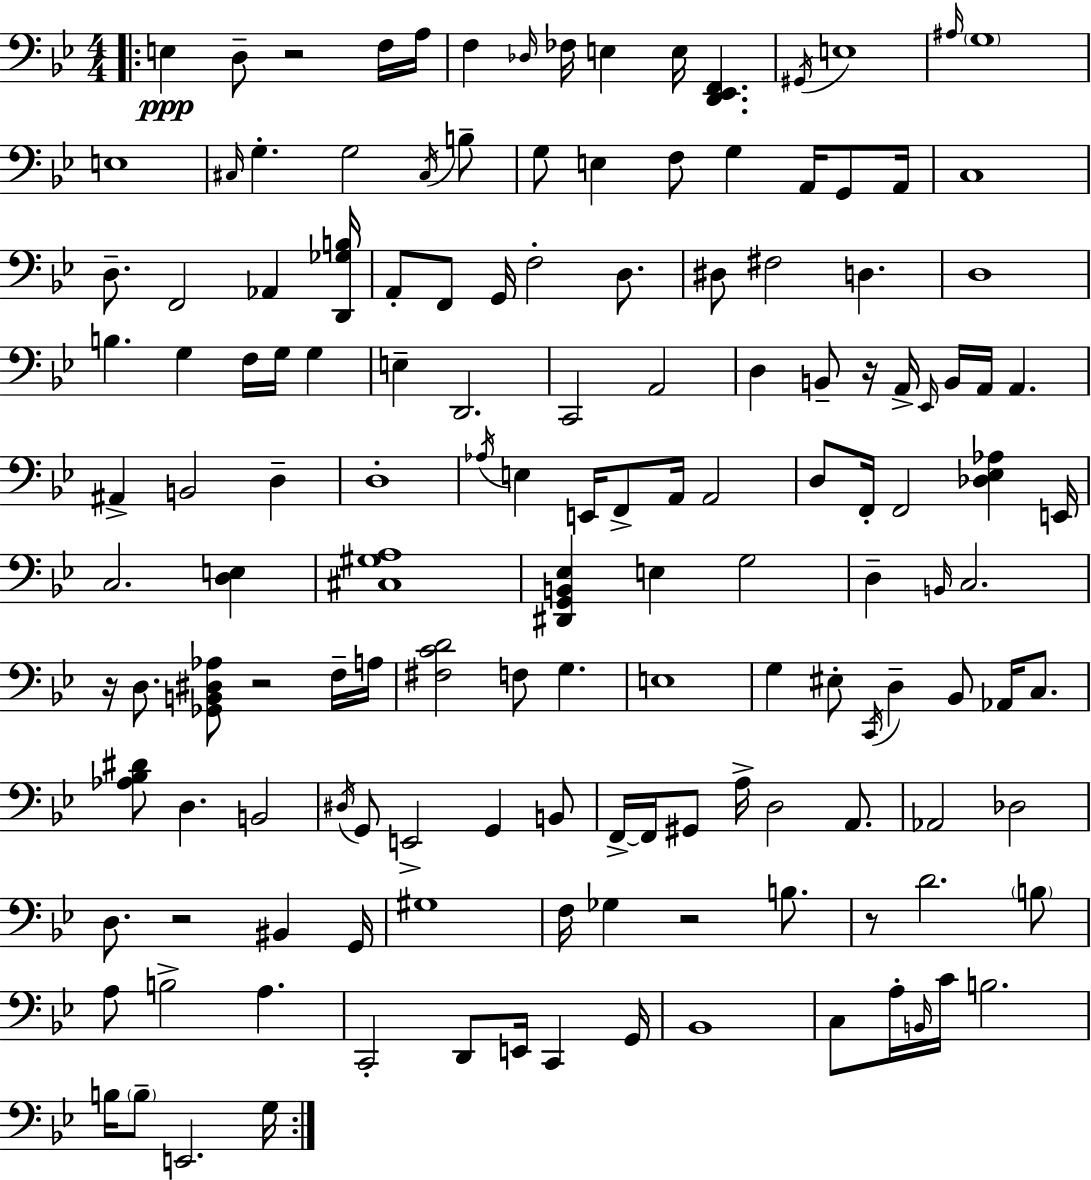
{
  \clef bass
  \numericTimeSignature
  \time 4/4
  \key g \minor
  \repeat volta 2 { \bar ".|:" e4\ppp d8-- r2 f16 a16 | f4 \grace { des16 } fes16 e4 e16 <d, ees, f,>4. | \acciaccatura { gis,16 } e1 | \grace { ais16 } \parenthesize g1 | \break e1 | \grace { cis16 } g4.-. g2 \acciaccatura { cis16 } b8-- | g8 e4 f8 g4 a,16 g,8 a,16 | c1 | \break d8.-- f,2 aes,4 <d, ges b>16 | a,8-. f,8 g,16 f2-. d8. | dis8 fis2 d4. | d1 | \break b4. g4 f16 g16 g4 | e4-- d,2. | c,2 a,2 | d4 b,8-- r16 a,16-> \grace { ees,16 } b,16 a,16 a,4. | \break ais,4-> b,2 d4-- | d1-. | \acciaccatura { aes16 } e4 e,16 f,8-> a,16 a,2 | d8 f,16-. f,2 <des ees aes>4 e,16 | \break c2. <d e>4 | <cis gis a>1 | <dis, g, b, ees>4 e4 g2 | d4-- \grace { b,16 } c2. | \break r16 d8. <ges, b, dis aes>8 r2 f16-- a16 | <fis c' d'>2 f8 g4. | e1 | g4 eis8-. \acciaccatura { c,16 } d4-- bes,8 aes,16 c8. | \break <aes bes dis'>8 d4. b,2 | \acciaccatura { dis16 } g,8 e,2-> g,4 b,8 | f,16->~ f,16 gis,8 a16-> d2 a,8. | aes,2 des2 | \break d8. r2 bis,4 g,16 | gis1 | f16 ges4 r2 b8. | r8 d'2. \parenthesize b8 | \break a8 b2-> a4. | c,2-. d,8 e,16 c,4 g,16 | bes,1 | c8 a16-. \grace { b,16 } c'16 b2. | \break b16 \parenthesize b8-- e,2. g16 | }
}